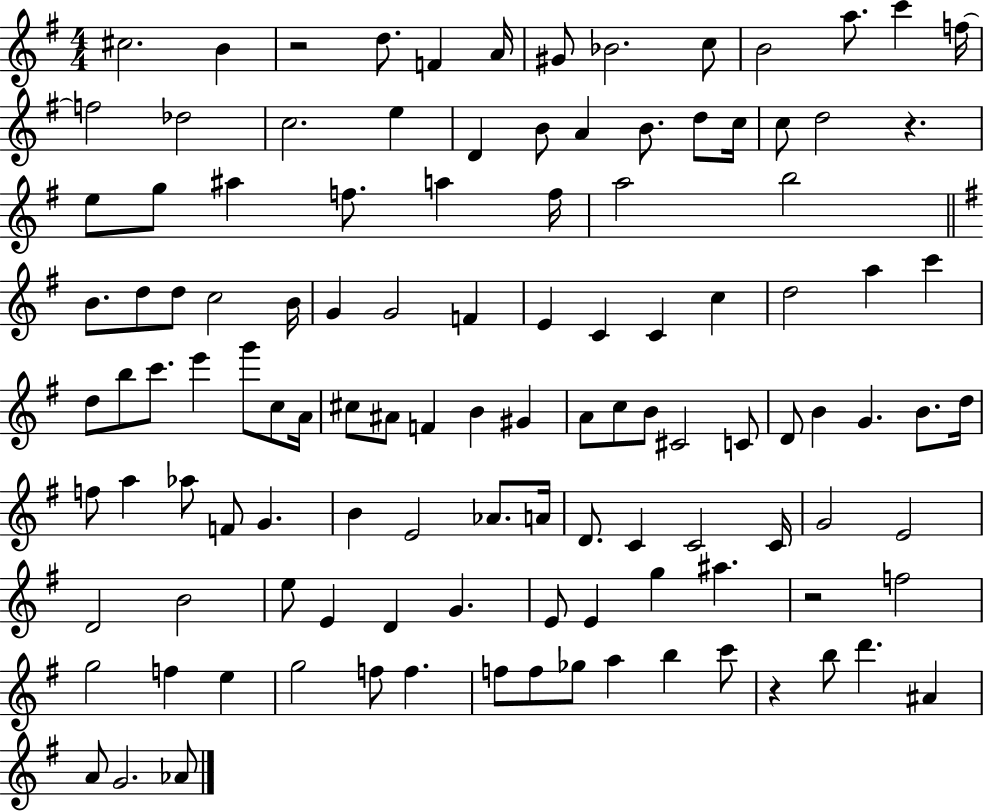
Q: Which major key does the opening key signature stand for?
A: G major